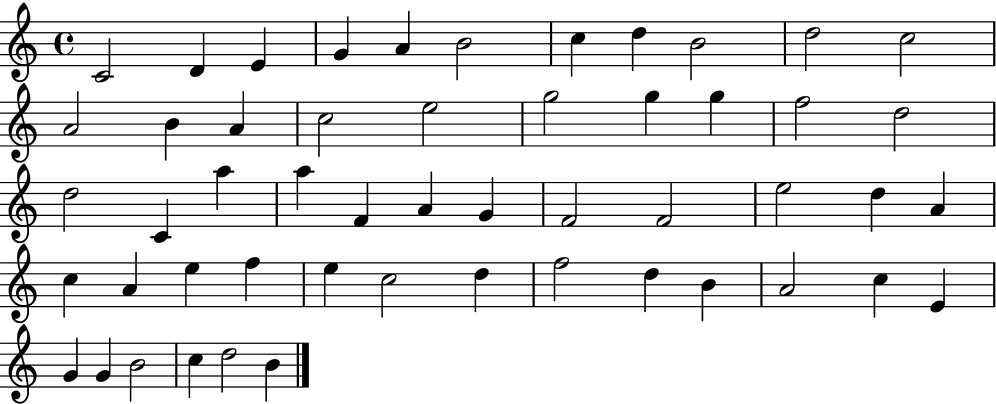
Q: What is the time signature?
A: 4/4